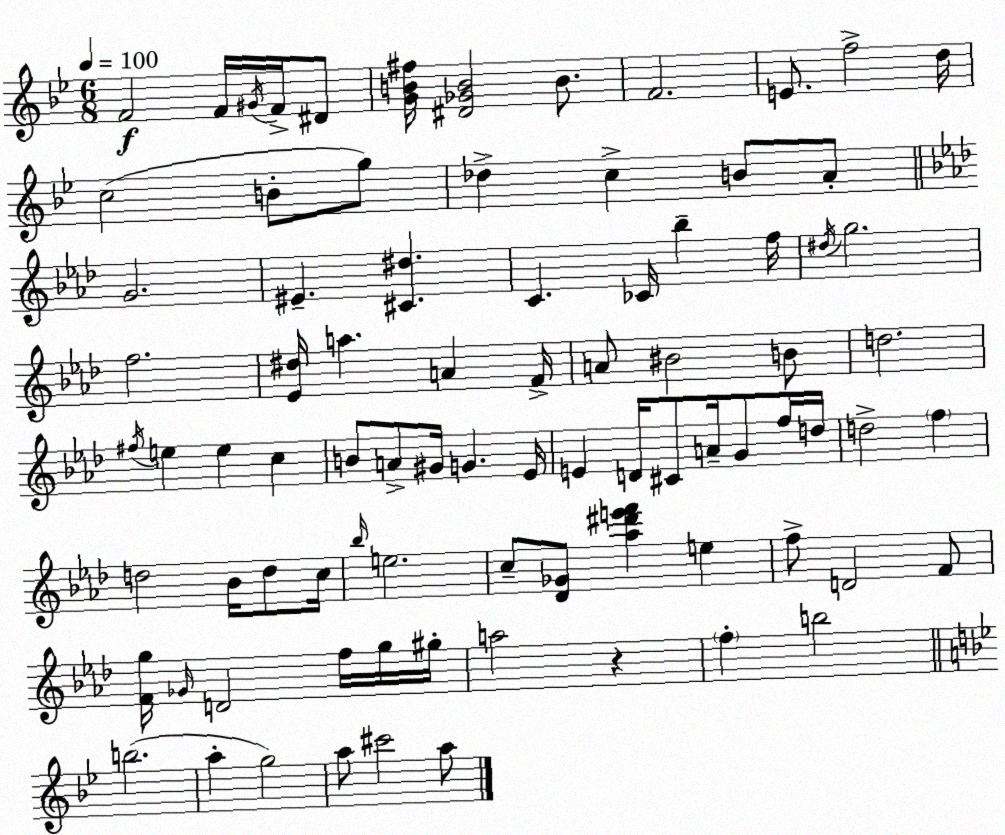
X:1
T:
M:6/8
L:1/8
Q:1/4=100
K:Gm
!f!F4 F/2 {/^G/2} !accent!F/2 ^D | [G=B^f]/2 [^D_G=B]4 =B3/2 | F6 | =E3/2 !accent!f4 d/2 |
(c4 .=B g) | !accent!_d2 !accent!c2 =B .A ||
K:Ab
G6 | !tenuto!^E3 [^C^d]3 | C3 _C/2 !tenuto!b2 f/2 | {/^d/2} g6 |
f6 | [E^d]/2 =a3 =A2 !accent!F/2 | =A ^B4 =B | =d6 |
{/^f/2} =e2 =e2 c2 | =B !accent!=A ^G/2 =G3 E/2 | =E2 =D/2 ^C !tenuto!=A/2 G f/2 =d/2 | !accent!=d4 f2 |
=d4 B/2 =d c/2 | {b/2} =e6 | !tenuto!c [D_G] [a^d'=e'f']2 =e2 | !accent!f =D4 F |
[Fg]/2 {_G/2} =D4 f/2 =g/2 .^g/2 | =a4 z2 | .f2 =b4 ||
K:Bb
(=b6 | .a2 g4) | a ^c'4 a |]